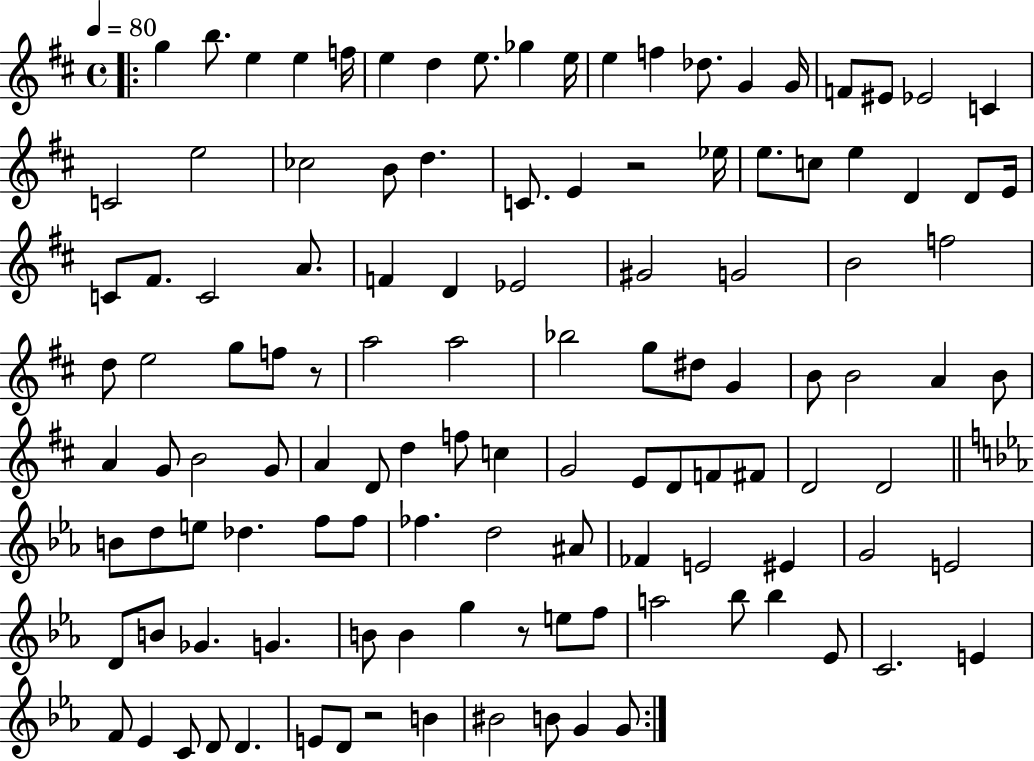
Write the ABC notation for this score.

X:1
T:
M:C
L:1/8
Q:1/4=80
K:D
|: g2 b3/2 e2 e2 =f/2 | e2 d2 e3/2 _g2 e/2 | e2 =f2 _d3/2 G2 G/2 | =F ^E _E4 =C2 |
=C4 e4 | _c4 B d3 | =C3/2 E2 z4 _e/2 | e3/2 =c e2 D2 D E/2 |
=C F3/2 =C4 A3/2 | =F2 D2 _E4 | ^G4 =G4 | B4 =f4 |
d e4 g =f z | a4 a4 | _b4 g ^d G2 | B B4 A2 B |
A2 G B4 G | A2 D d2 =f =c2 | G4 E D =F ^F | D4 D4 ||
K:Eb
=B d =e _d3 f f | _f3 d4 ^A | _F2 =E4 ^E2 | G4 =E4 |
D =B _G3 =G3 | =B =B2 g2 z =e f | =a4 b b2 E | C6 =E2 |
F E2 C D D3 | =E D z4 =B2 | ^B4 =B G2 G :|